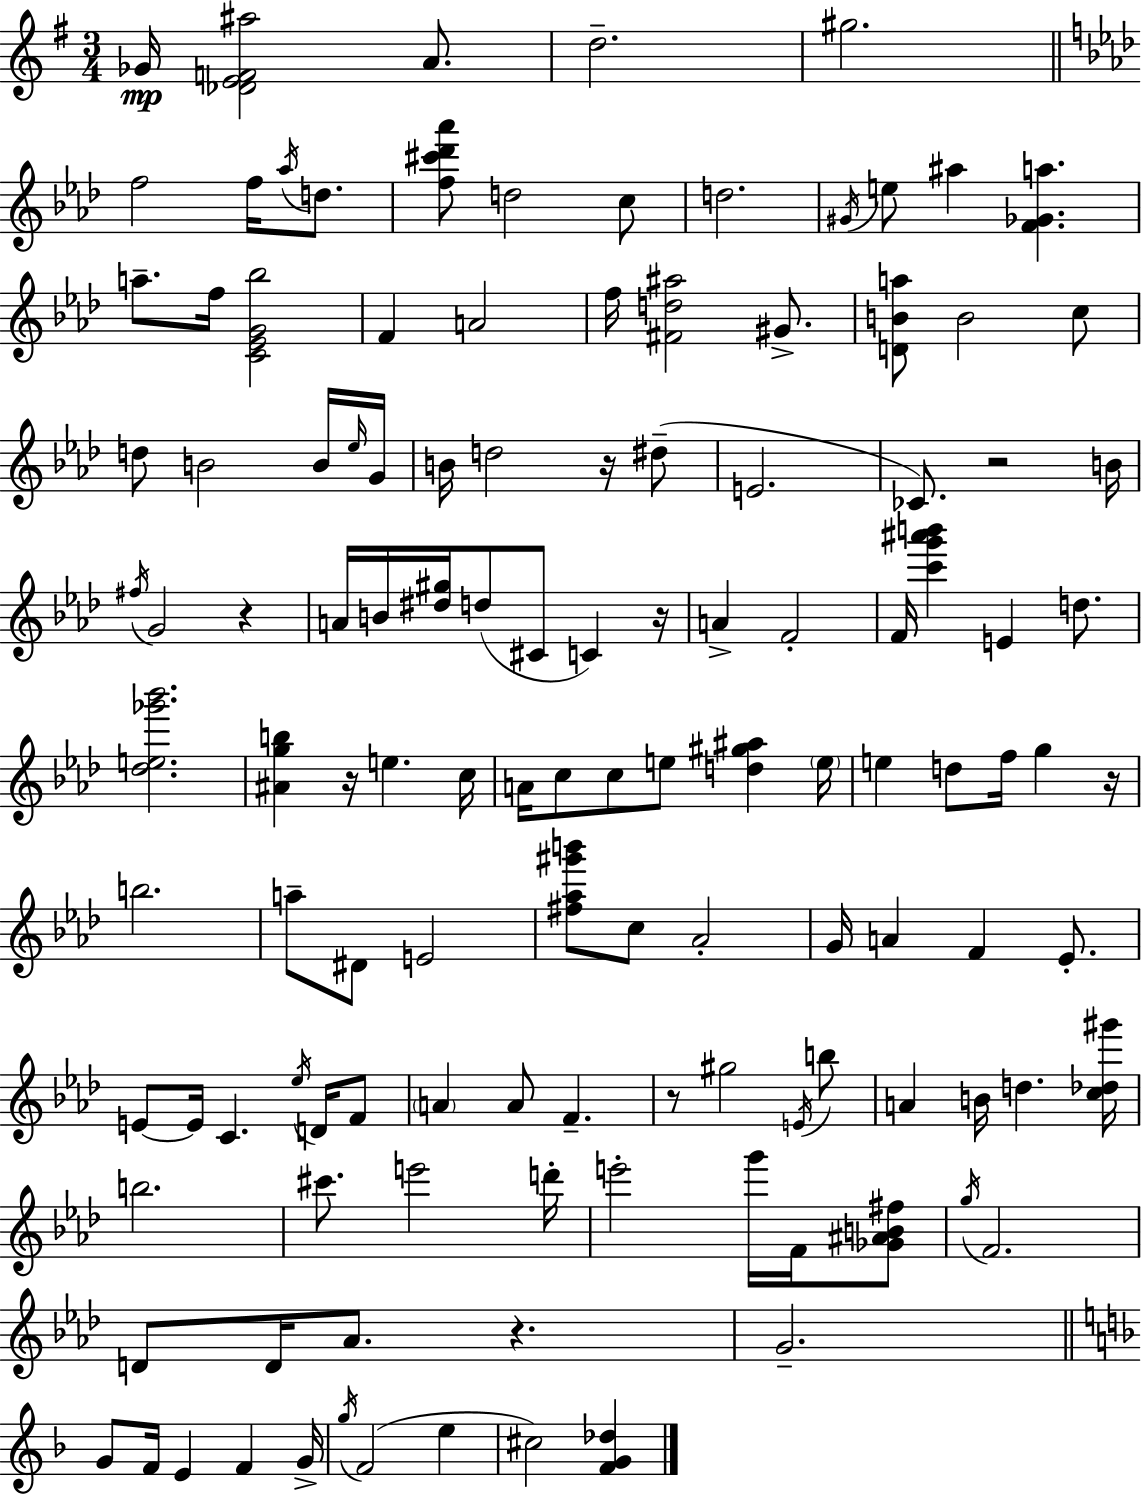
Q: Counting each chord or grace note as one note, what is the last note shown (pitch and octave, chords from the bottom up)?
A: [F4,G4,Db5]